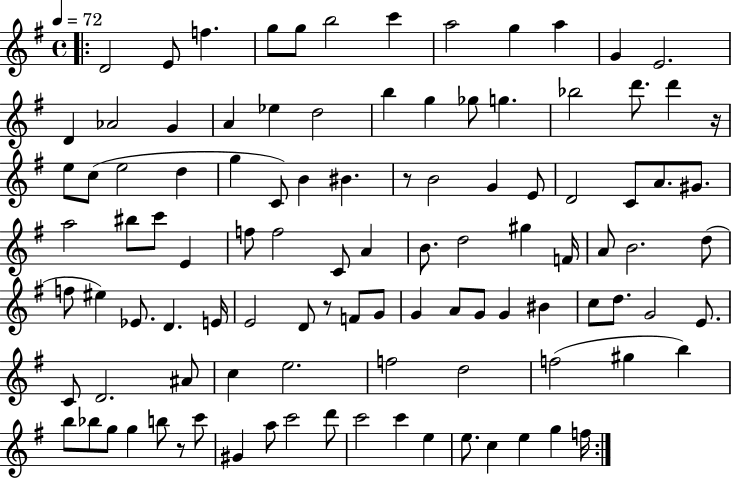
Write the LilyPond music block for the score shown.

{
  \clef treble
  \time 4/4
  \defaultTimeSignature
  \key g \major
  \tempo 4 = 72
  \repeat volta 2 { \bar ".|:" d'2 e'8 f''4. | g''8 g''8 b''2 c'''4 | a''2 g''4 a''4 | g'4 e'2. | \break d'4 aes'2 g'4 | a'4 ees''4 d''2 | b''4 g''4 ges''8 g''4. | bes''2 d'''8. d'''4 r16 | \break e''8 c''8( e''2 d''4 | g''4 c'8) b'4 bis'4. | r8 b'2 g'4 e'8 | d'2 c'8 a'8. gis'8. | \break a''2 bis''8 c'''8 e'4 | f''8 f''2 c'8 a'4 | b'8. d''2 gis''4 f'16 | a'8 b'2. d''8( | \break f''8 eis''4) ees'8. d'4. e'16 | e'2 d'8 r8 f'8 g'8 | g'4 a'8 g'8 g'4 bis'4 | c''8 d''8. g'2 e'8. | \break c'8 d'2. ais'8 | c''4 e''2. | f''2 d''2 | f''2( gis''4 b''4) | \break b''8 bes''8 g''8 g''4 b''8 r8 c'''8 | gis'4 a''8 c'''2 d'''8 | c'''2 c'''4 e''4 | e''8. c''4 e''4 g''4 f''16 | \break }
}